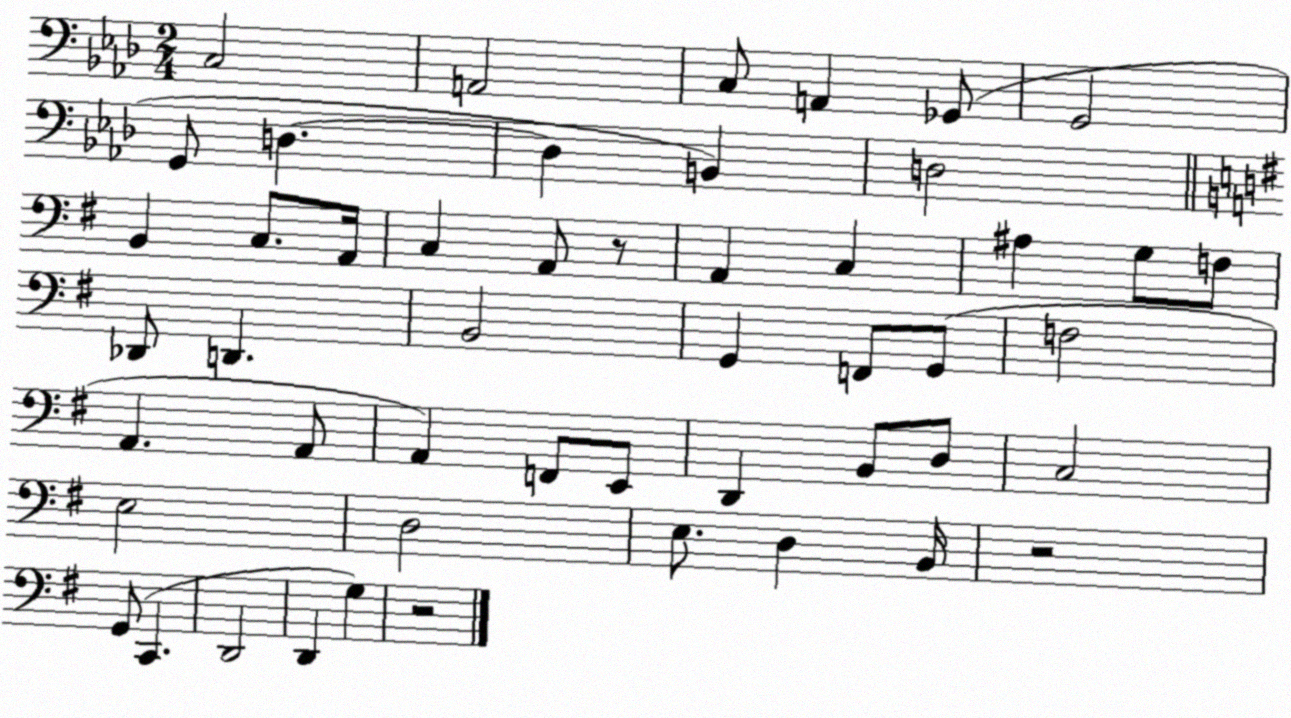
X:1
T:
M:2/4
L:1/8
K:Ab clef=bass
C,4 | =A,,4 | C, =A,,2 (_G,, | G,,4 |
G,, =D,3- | =D,2 =B,,2) | =D,4 ||
K:G clef=bass
B,,2 C,3/2 A,,/2 | C,2 A,, z | A,,2 C,2 | ^A,2 G, =F, |
_D,, =D,,3 | B,,4 | G,,2 =F,, (G,, | =F,4 |
A,,3 A,, | A,,2) =F,, E,, | D,,2 B,, D, | C,4 |
E,4 | D,4 | E,3/2 D,2 B,,/2 | z4 |
(G,, C,,3 | D,,4 | D,,2 G,2) | z4 |]